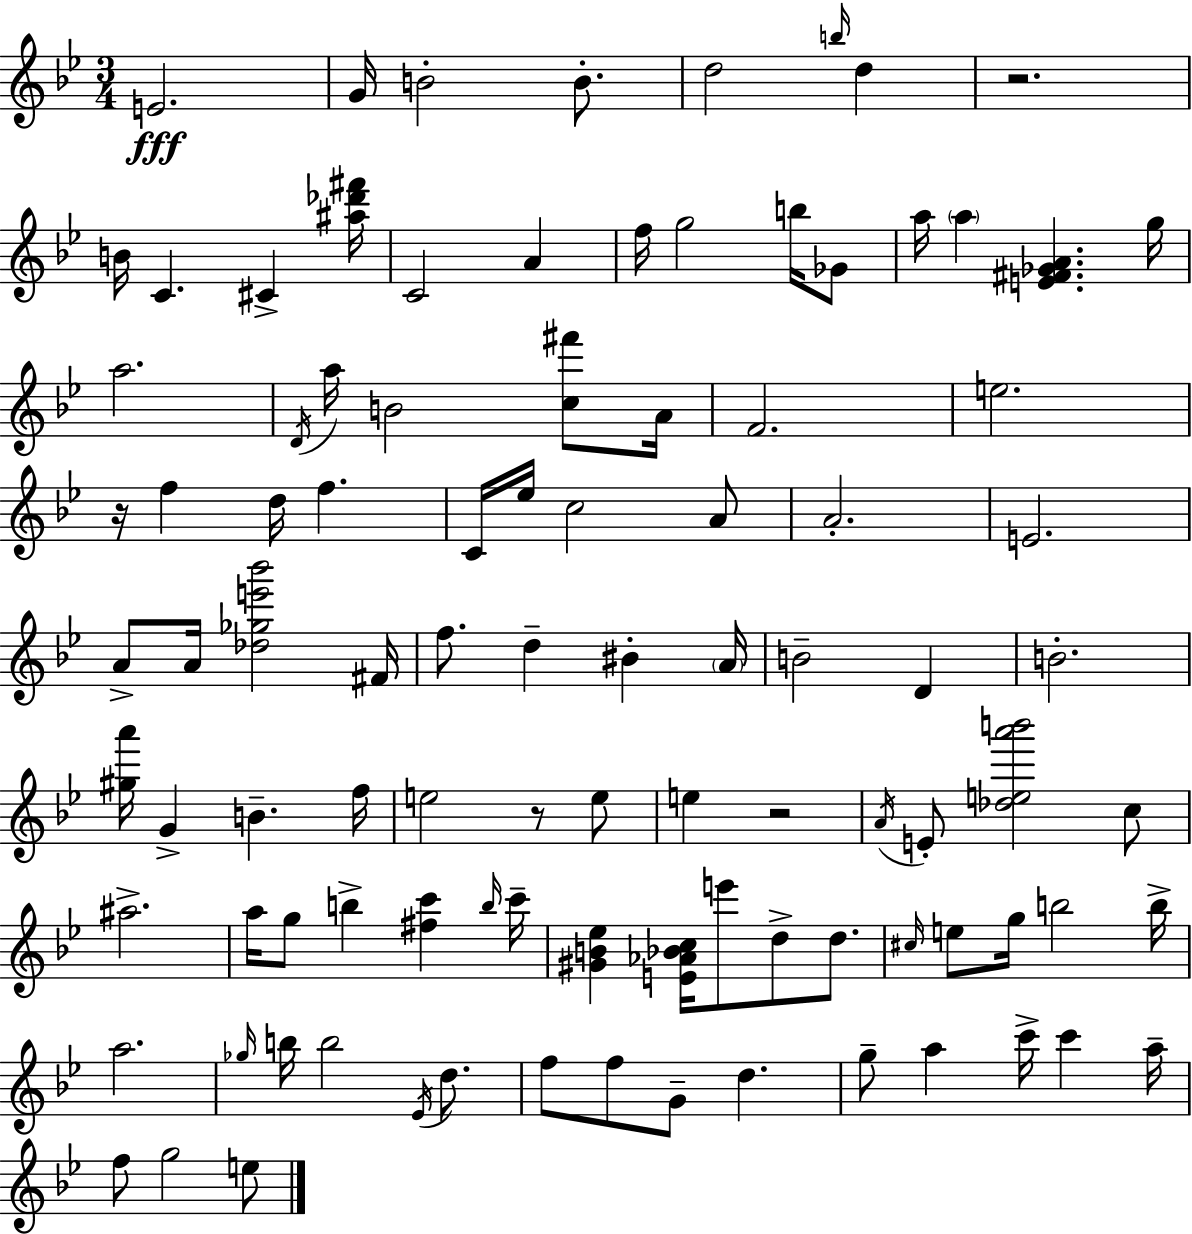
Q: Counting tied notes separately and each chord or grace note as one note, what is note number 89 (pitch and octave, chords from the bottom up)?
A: A5